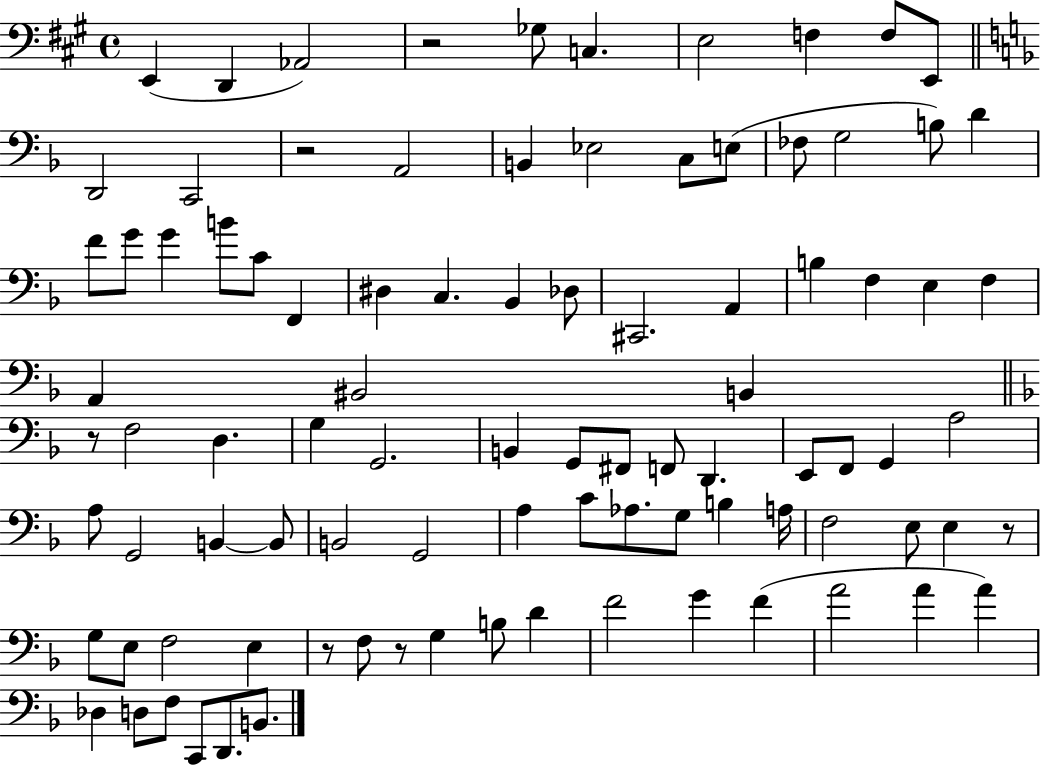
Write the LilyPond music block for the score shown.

{
  \clef bass
  \time 4/4
  \defaultTimeSignature
  \key a \major
  e,4( d,4 aes,2) | r2 ges8 c4. | e2 f4 f8 e,8 | \bar "||" \break \key d \minor d,2 c,2 | r2 a,2 | b,4 ees2 c8 e8( | fes8 g2 b8) d'4 | \break f'8 g'8 g'4 b'8 c'8 f,4 | dis4 c4. bes,4 des8 | cis,2. a,4 | b4 f4 e4 f4 | \break a,4 bis,2 b,4 | \bar "||" \break \key d \minor r8 f2 d4. | g4 g,2. | b,4 g,8 fis,8 f,8 d,4. | e,8 f,8 g,4 a2 | \break a8 g,2 b,4~ b,8 | b,2 g,2 | a4 c'8 aes8. g8 b4 a16 | f2 e8 e4 r8 | \break g8 e8 f2 e4 | r8 f8 r8 g4 b8 d'4 | f'2 g'4 f'4( | a'2 a'4 a'4) | \break des4 d8 f8 c,8 d,8. b,8. | \bar "|."
}